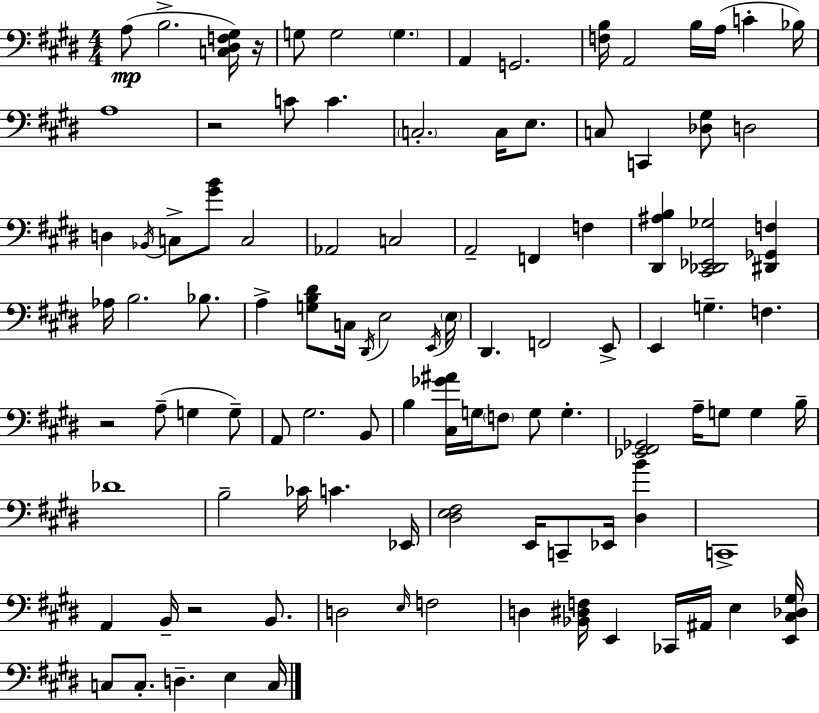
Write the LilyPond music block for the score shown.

{
  \clef bass
  \numericTimeSignature
  \time 4/4
  \key e \major
  a8(\mp b2.-> <c dis f gis>16) r16 | g8 g2 \parenthesize g4. | a,4 g,2. | <f b>16 a,2 b16 a16( c'4-. bes16) | \break a1 | r2 c'8 c'4. | \parenthesize c2.-. c16 e8. | c8 c,4 <des gis>8 d2 | \break d4 \acciaccatura { bes,16 } c8-> <gis' b'>8 c2 | aes,2 c2 | a,2-- f,4 f4 | <dis, ais b>4 <cis, des, ees, ges>2 <dis, ges, f>4 | \break aes16 b2. bes8. | a4-> <g b dis'>8 c16 \acciaccatura { dis,16 } e2 \acciaccatura { e,16 } \parenthesize e16 | dis,4. f,2 e,8-> | e,4 g4.-- f4. | \break r2 a8--( g4 g8--) | a,8 gis2. b,8 | b4 <cis ges' ais'>16 g16 \parenthesize f8 g8 g4.-. | <ees, fis, ges,>2 a16-- g8 g4 b16-- | \break des'1 | b2-- ces'16 c'4. ees,16 | <dis e fis>2 e,16 c,8-- ees,16 <dis b'>4 | c,1-> | \break a,4 b,16-- r2 b,8. | d2 \grace { e16 } f2 | d4 <bes, dis f>16 e,4 ces,16 ais,16 e4 <e, cis des gis>16 | c8 c8.-. d4.-- e4 c16 | \break \bar "|."
}